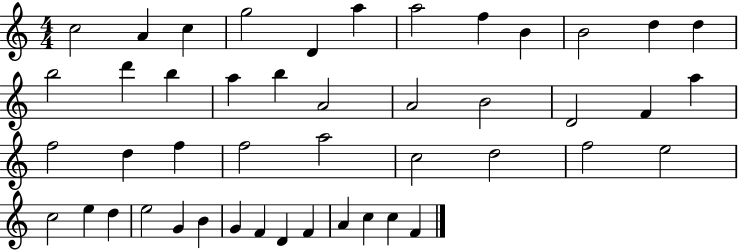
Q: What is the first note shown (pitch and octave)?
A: C5